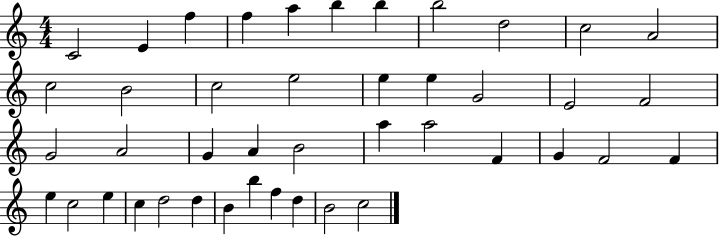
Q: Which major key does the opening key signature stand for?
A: C major